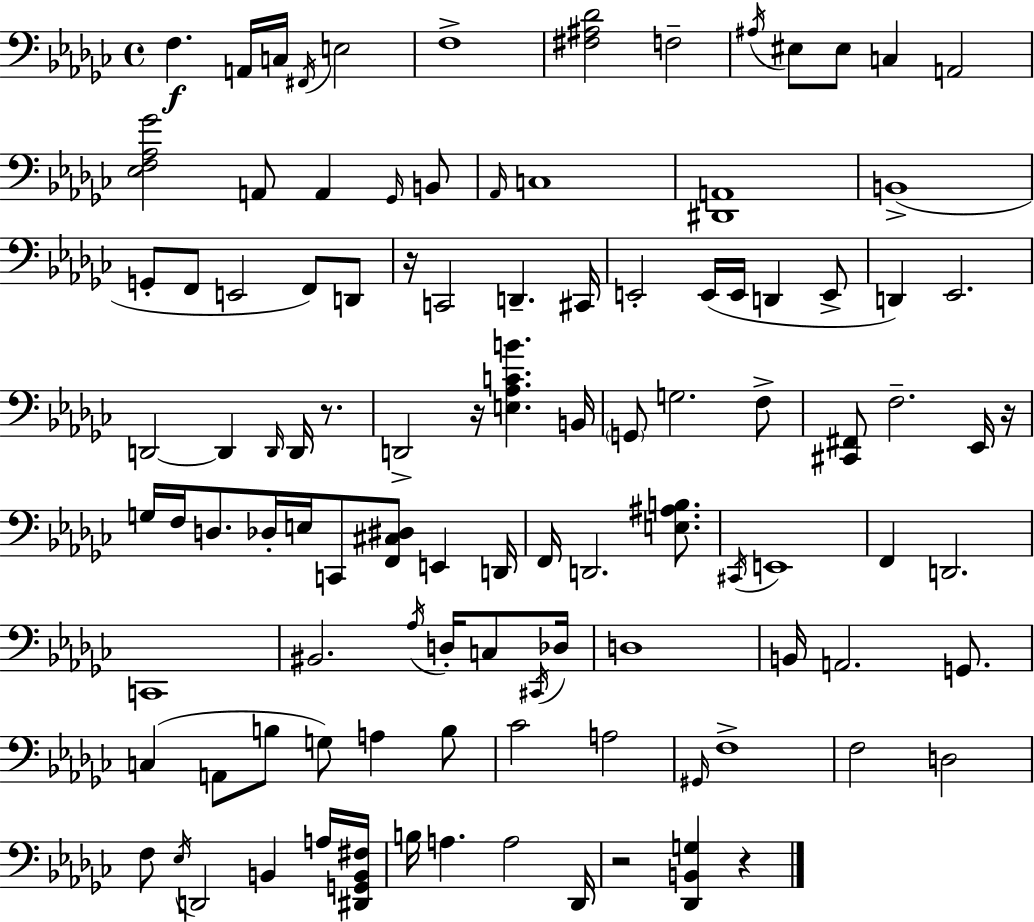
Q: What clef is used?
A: bass